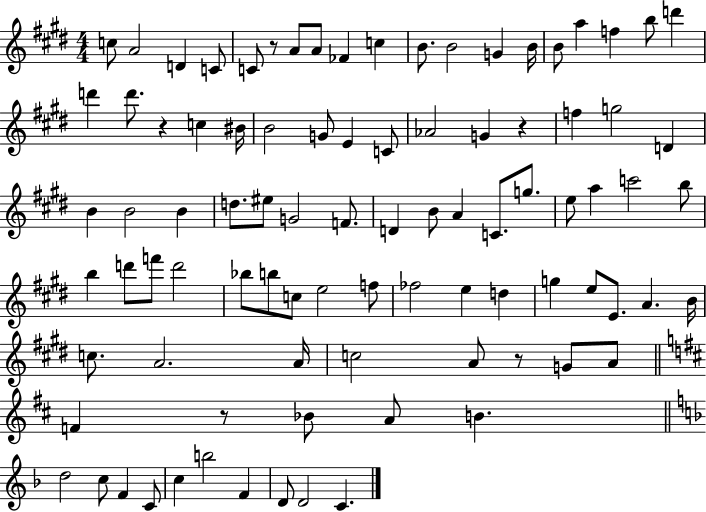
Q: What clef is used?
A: treble